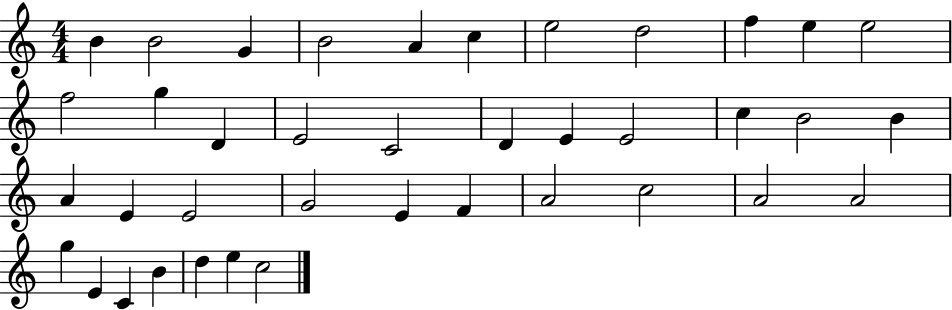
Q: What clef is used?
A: treble